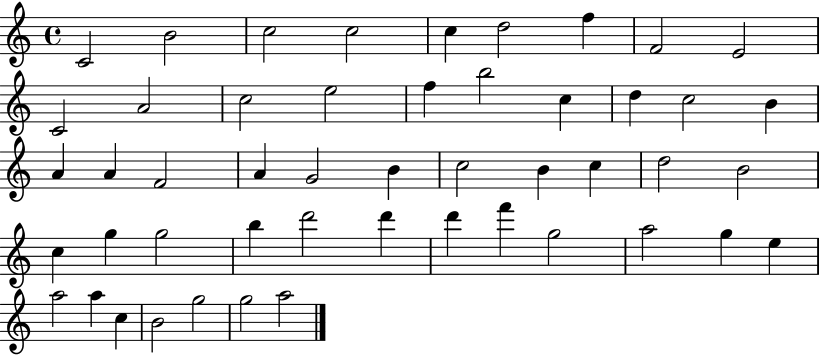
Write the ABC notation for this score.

X:1
T:
M:C
L:1/8
K:C
C4 B4 | c4 c4 | c2 d4 f2 | F4 E4 |
C4 A4 | c4 e4 | f2 b4 c2 | d2 c4 B2 |
A2 A2 F4 | A2 G4 B2 | c4 B2 c2 | d4 B4 |
c2 g2 g4 | b2 d'4 d'2 | d'2 f'2 g4 | a4 g2 e2 |
a4 a2 c2 | B4 g4 | g4 a4 |]